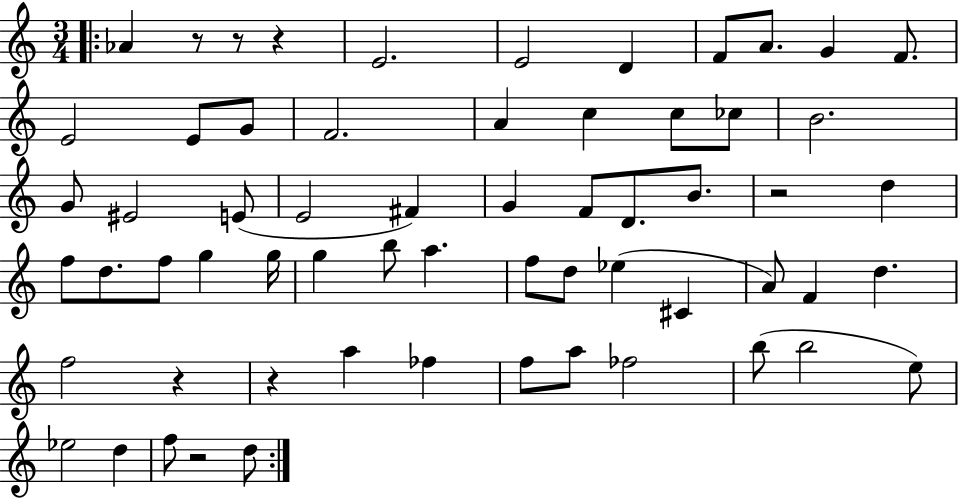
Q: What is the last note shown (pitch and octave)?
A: D5